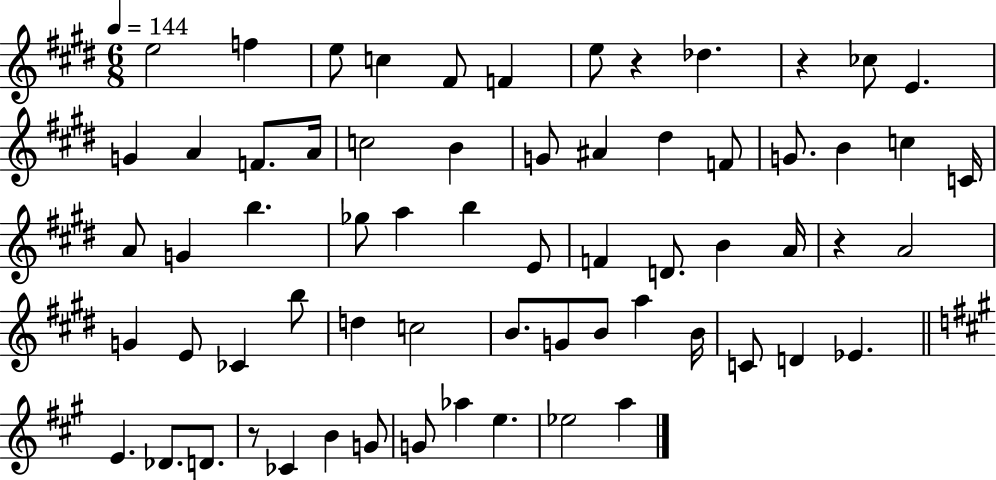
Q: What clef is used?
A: treble